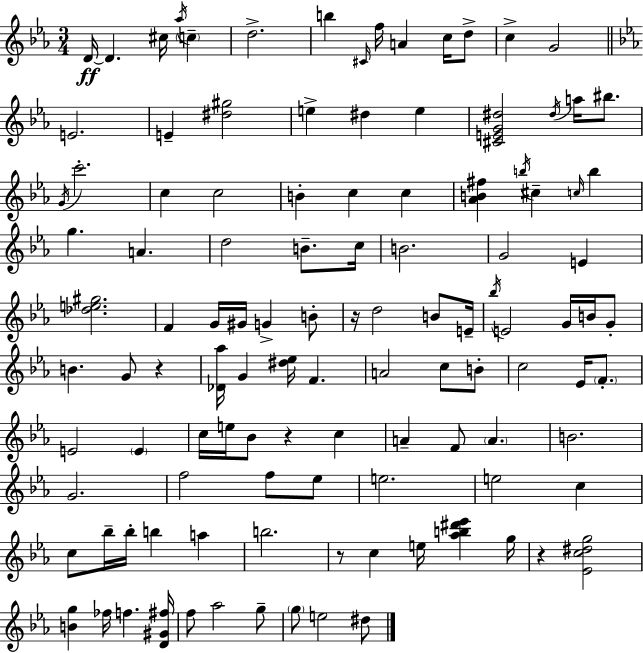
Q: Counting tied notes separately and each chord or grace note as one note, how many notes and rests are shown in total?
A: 113